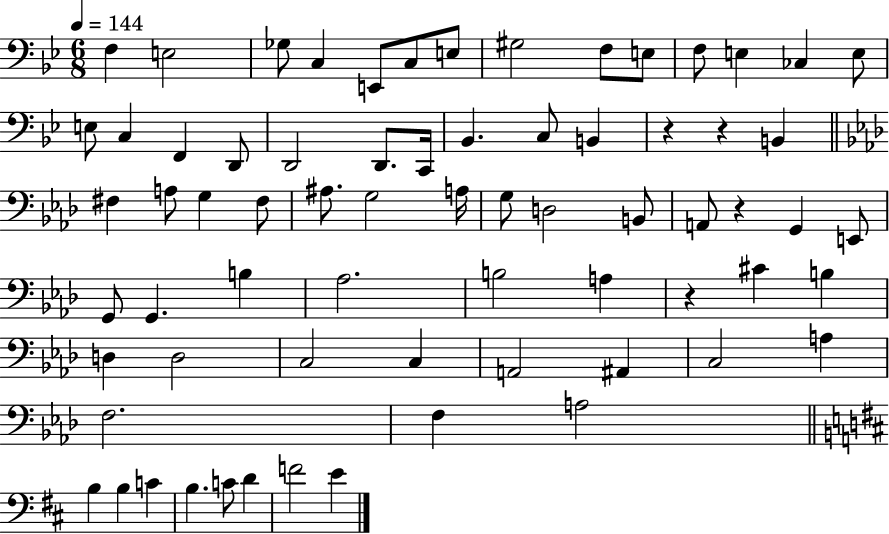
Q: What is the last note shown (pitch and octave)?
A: E4